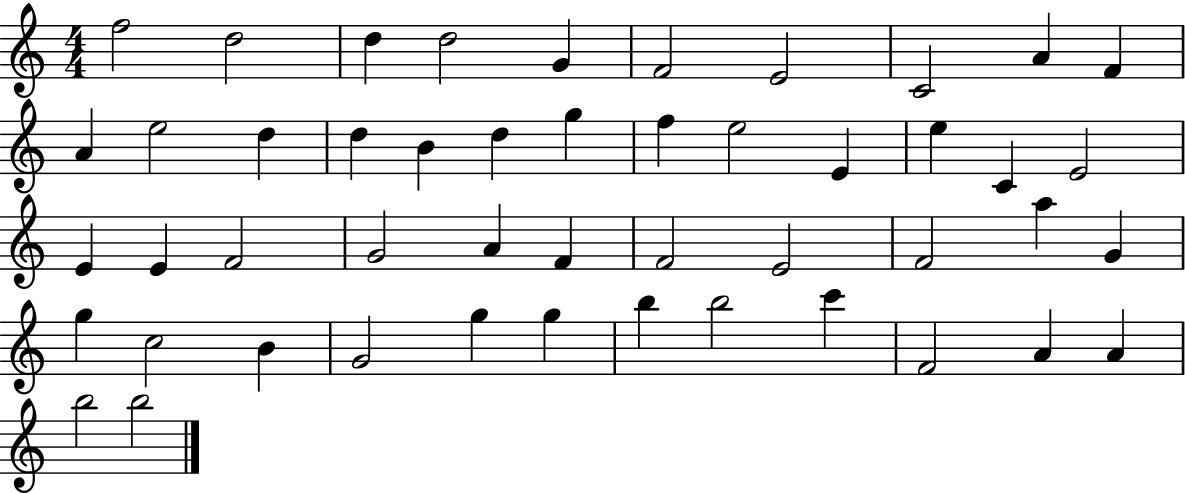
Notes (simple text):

F5/h D5/h D5/q D5/h G4/q F4/h E4/h C4/h A4/q F4/q A4/q E5/h D5/q D5/q B4/q D5/q G5/q F5/q E5/h E4/q E5/q C4/q E4/h E4/q E4/q F4/h G4/h A4/q F4/q F4/h E4/h F4/h A5/q G4/q G5/q C5/h B4/q G4/h G5/q G5/q B5/q B5/h C6/q F4/h A4/q A4/q B5/h B5/h